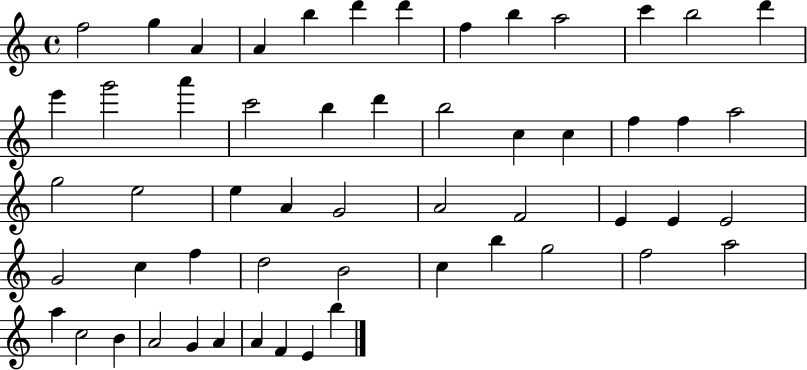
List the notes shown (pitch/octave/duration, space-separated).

F5/h G5/q A4/q A4/q B5/q D6/q D6/q F5/q B5/q A5/h C6/q B5/h D6/q E6/q G6/h A6/q C6/h B5/q D6/q B5/h C5/q C5/q F5/q F5/q A5/h G5/h E5/h E5/q A4/q G4/h A4/h F4/h E4/q E4/q E4/h G4/h C5/q F5/q D5/h B4/h C5/q B5/q G5/h F5/h A5/h A5/q C5/h B4/q A4/h G4/q A4/q A4/q F4/q E4/q B5/q